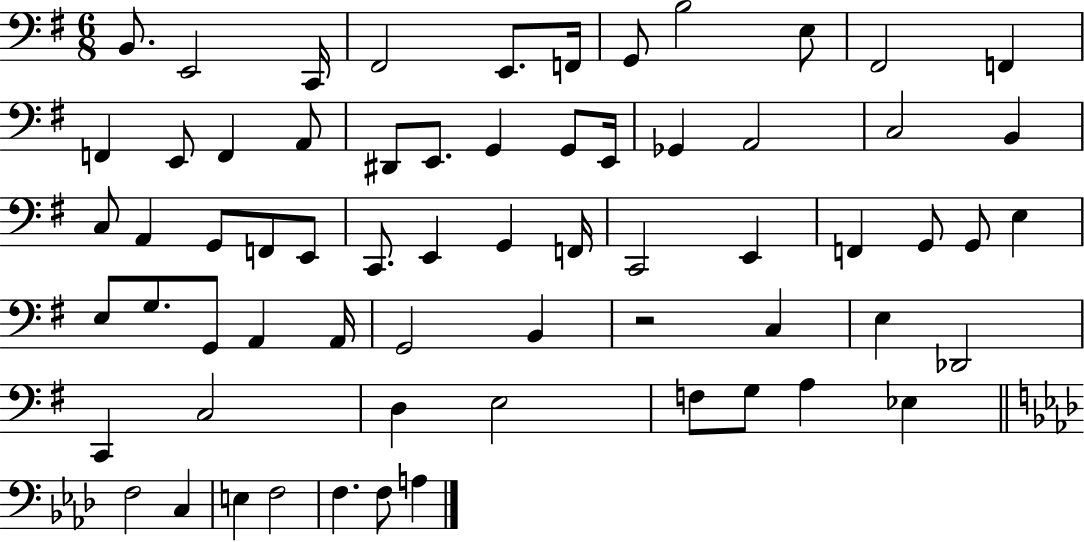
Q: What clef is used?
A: bass